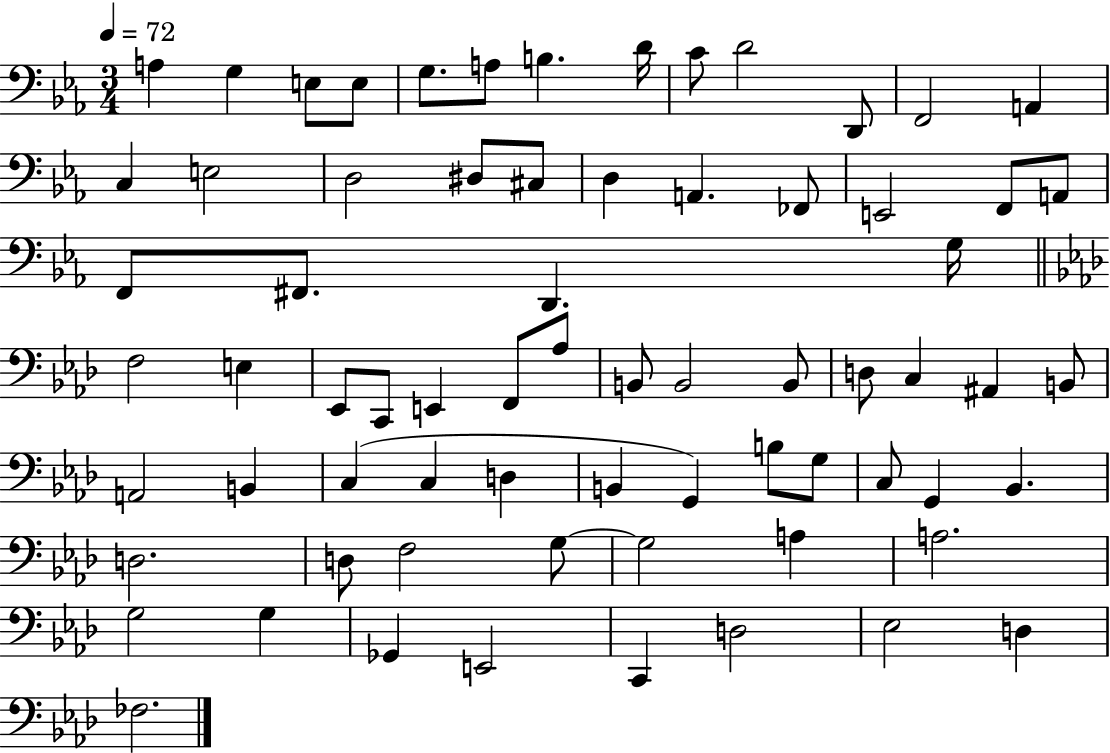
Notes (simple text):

A3/q G3/q E3/e E3/e G3/e. A3/e B3/q. D4/s C4/e D4/h D2/e F2/h A2/q C3/q E3/h D3/h D#3/e C#3/e D3/q A2/q. Fb2/e E2/h F2/e A2/e F2/e F#2/e. D2/q. G3/s F3/h E3/q Eb2/e C2/e E2/q F2/e Ab3/e B2/e B2/h B2/e D3/e C3/q A#2/q B2/e A2/h B2/q C3/q C3/q D3/q B2/q G2/q B3/e G3/e C3/e G2/q Bb2/q. D3/h. D3/e F3/h G3/e G3/h A3/q A3/h. G3/h G3/q Gb2/q E2/h C2/q D3/h Eb3/h D3/q Fb3/h.